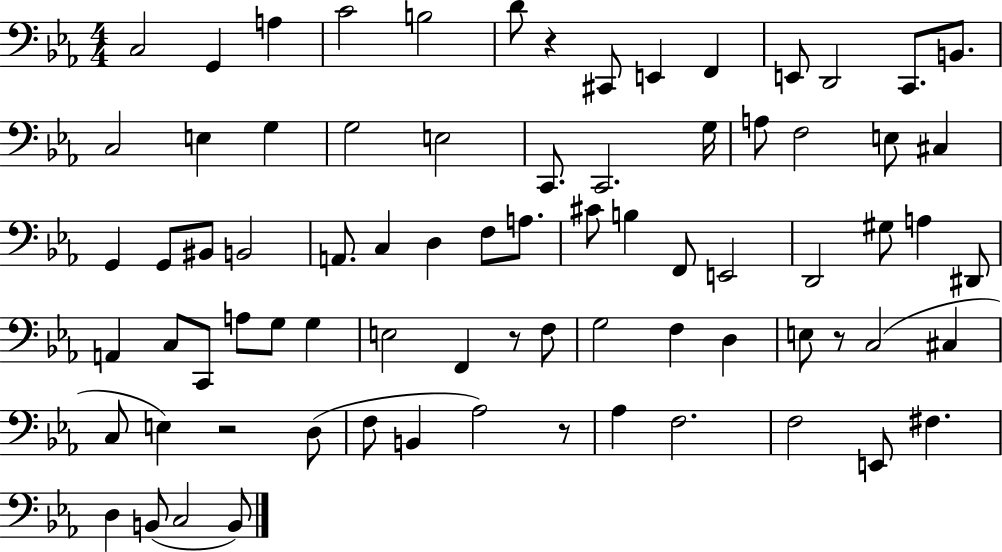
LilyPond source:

{
  \clef bass
  \numericTimeSignature
  \time 4/4
  \key ees \major
  c2 g,4 a4 | c'2 b2 | d'8 r4 cis,8 e,4 f,4 | e,8 d,2 c,8. b,8. | \break c2 e4 g4 | g2 e2 | c,8. c,2. g16 | a8 f2 e8 cis4 | \break g,4 g,8 bis,8 b,2 | a,8. c4 d4 f8 a8. | cis'8 b4 f,8 e,2 | d,2 gis8 a4 dis,8 | \break a,4 c8 c,8 a8 g8 g4 | e2 f,4 r8 f8 | g2 f4 d4 | e8 r8 c2( cis4 | \break c8 e4) r2 d8( | f8 b,4 aes2) r8 | aes4 f2. | f2 e,8 fis4. | \break d4 b,8( c2 b,8) | \bar "|."
}